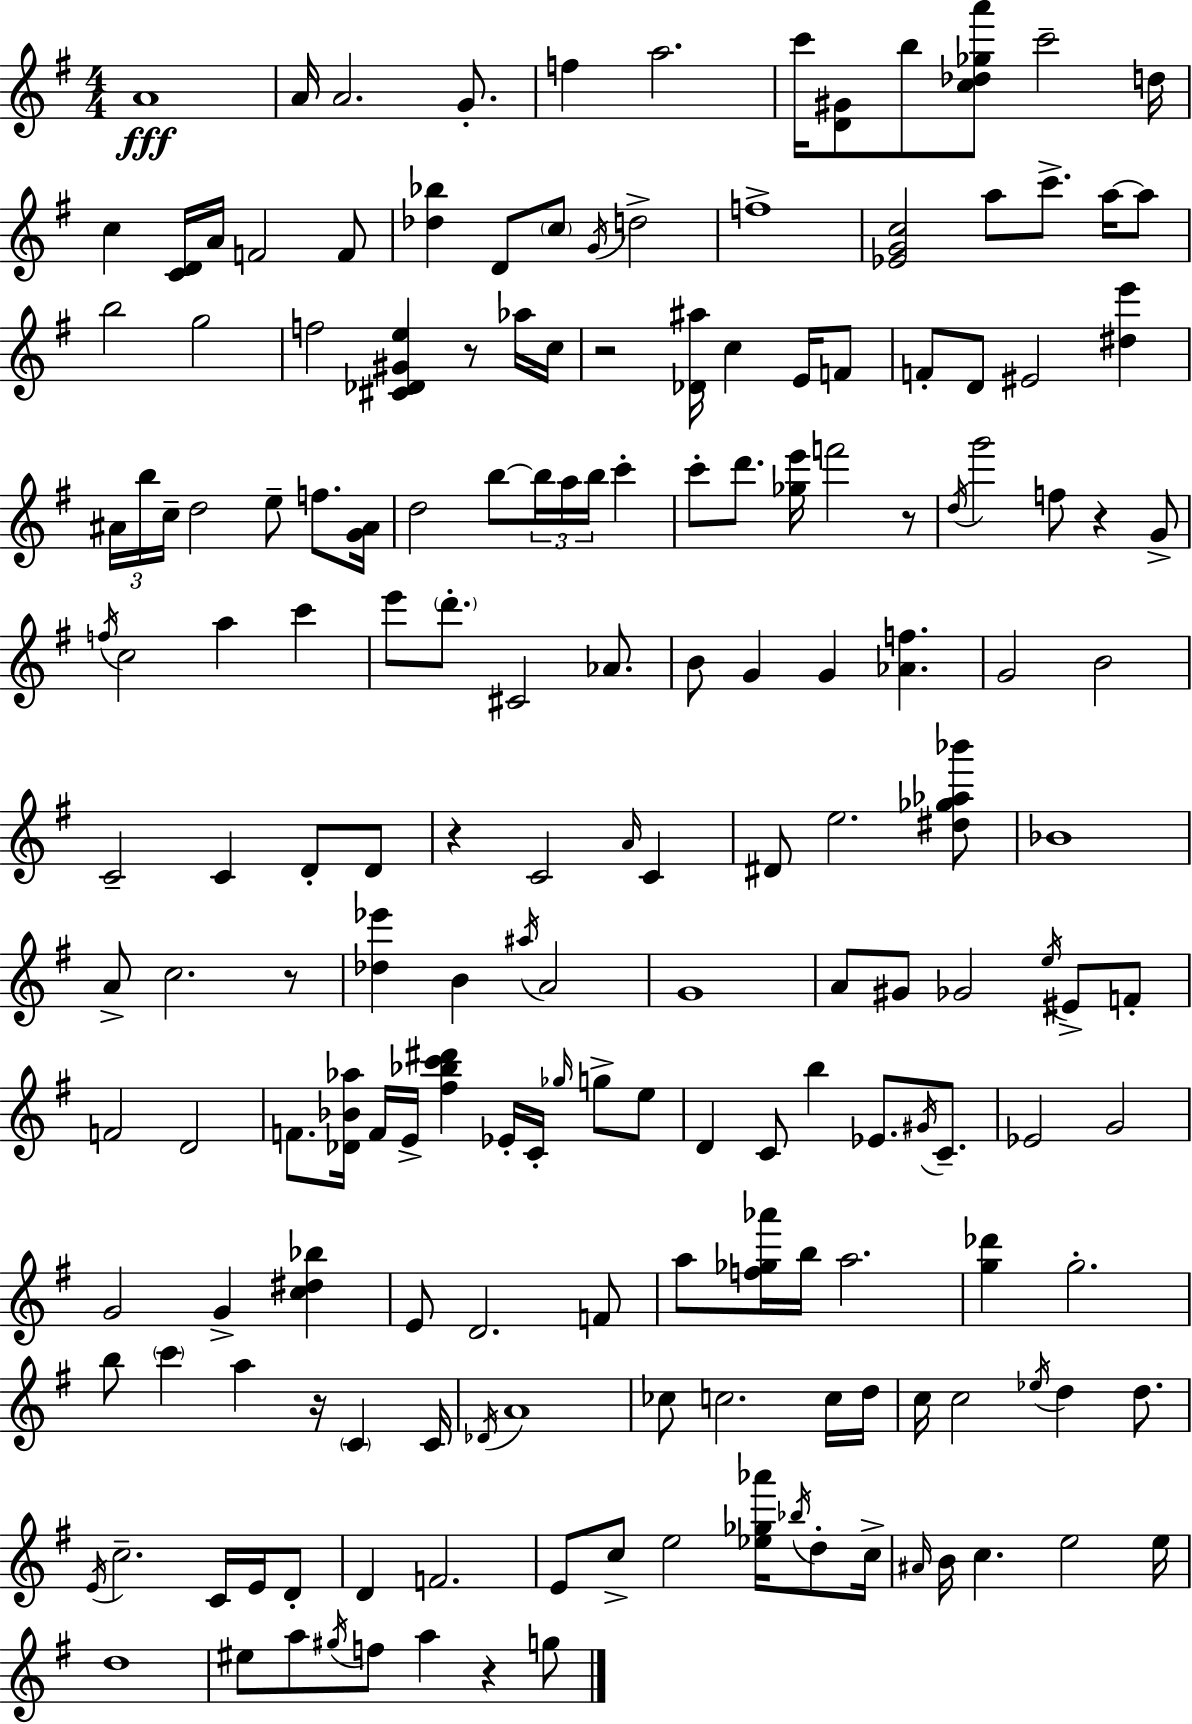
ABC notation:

X:1
T:
M:4/4
L:1/8
K:G
!fff!A8 | A/2 A6 .G3/2 | =f2 a6 | c'/2 [D^G] b [c_d_ga'] !tenuto!c'4 =d/2 |
c2 [CD]/2 A/2 =F4 =F | [_d_b]2 =D c {/G/2} !accent!=d4 | !accent!=f8 | [_EGc]4 a !accent!c'3/2 a/2- a |
b4 g4 | =f4 [^C_D^Ge]2 z _a/2 =c/2 | z4 [_D^a]/2 c2 E/2 =F | .=F D ^E4 [^d=e']2 |
(3^A/2 b/2 !tenuto!c/2 d4 !tenuto!e =f3/2 [G^A]/2 | d4 b- (3b/2 a/2 b/2 .c'2 | .c' d'3/2 [_ge']/2 =f'4 z | {/d/2} g'4 =f z2 !accent!G |
{/=f/2} c4 a2 c'2 | e' .d'3/2 ^C4 _A3/2 | B G2 G2 [_A=f]3 | G4 B4 |
!tenuto!C4 C2 .D D | z2 C4 {A/2} C2 | ^D e6 [^d_g_a_b'] | _B8 |
!accent!A c6 z | [_d_e']2 B2 {/^a/2} =A4 | G8 | A ^G _G4 {/e/2} !accent!^E .=F |
=F4 D4 | =F3/2 [_D_B_a]/2 =F/2 !accent!E/2 [^f_bc'^d']2 ._E/2 .C/2 {_g/2} !accent!=g =e | D2 C b2 _E3/2 {/^G/2} !tenuto!C3/2 | _E4 G4 |
G4 !accent!G2 [c^d_b]2 | E D6 =F | a [=f_g_a']/2 b/2 =a6 | [g_d']2 .g6 |
b c'2 a2 z/2 C2 C/2 | {/_D/2} A8 | _c =c6 =c/2 d/2 | c/2 c4 {/_e/2} d2 d3/2 |
{/E/2} !tenuto!c6 C/2 E/2 .D | D2 =F6 | E !accent!c e4 [_e_g_a']/2 {/_b/2} .d !accent!c/2 | {^A/2} B/2 c3 e4 e/2 |
d8 | ^e a {/^g/2} =f a2 z2 =g |]